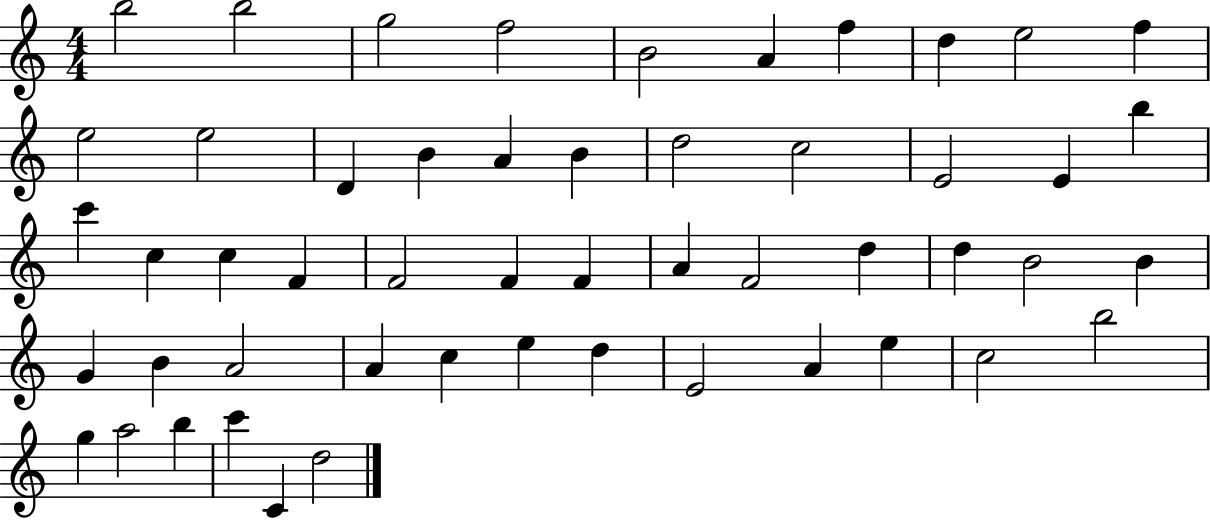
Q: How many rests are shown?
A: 0